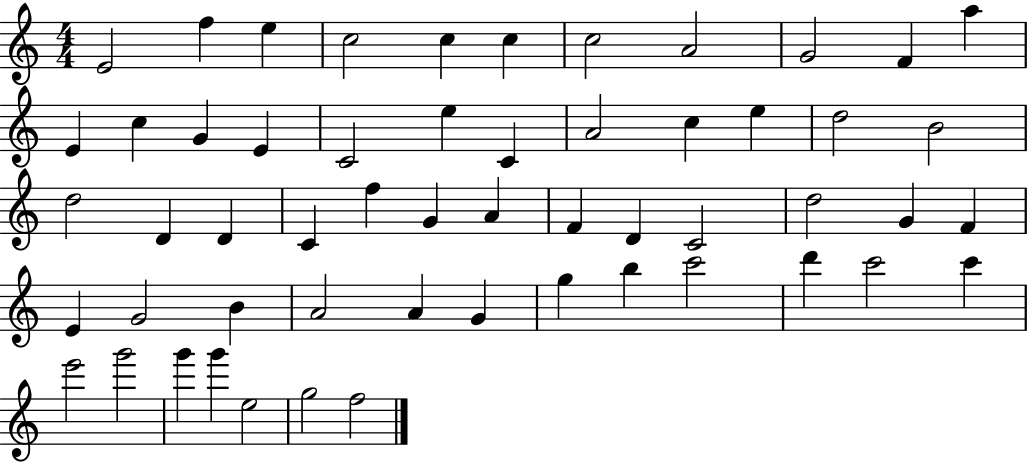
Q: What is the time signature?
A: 4/4